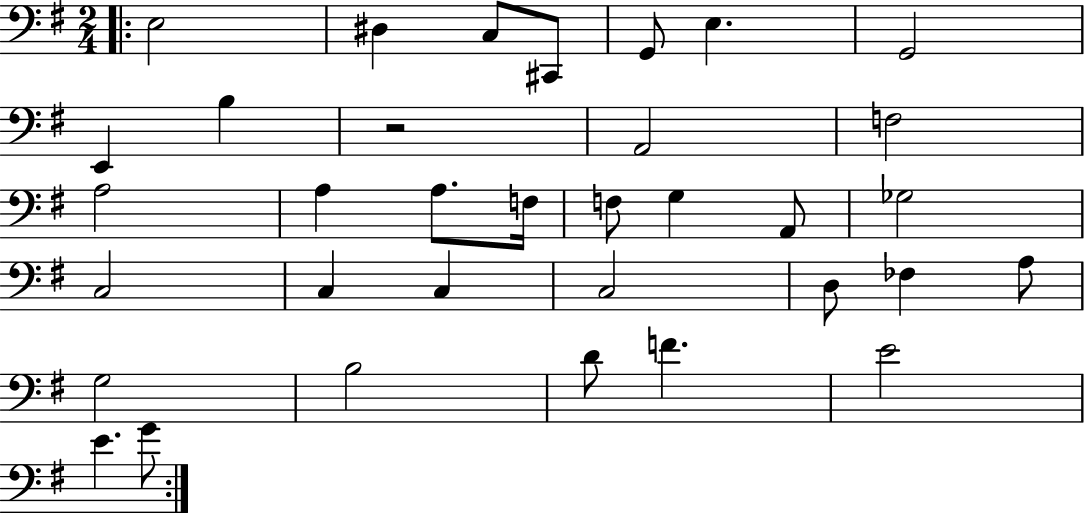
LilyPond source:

{
  \clef bass
  \numericTimeSignature
  \time 2/4
  \key g \major
  \repeat volta 2 { \bar ".|:" e2 | dis4 c8 cis,8 | g,8 e4. | g,2 | \break e,4 b4 | r2 | a,2 | f2 | \break a2 | a4 a8. f16 | f8 g4 a,8 | ges2 | \break c2 | c4 c4 | c2 | d8 fes4 a8 | \break g2 | b2 | d'8 f'4. | e'2 | \break e'4. g'8 | }
}